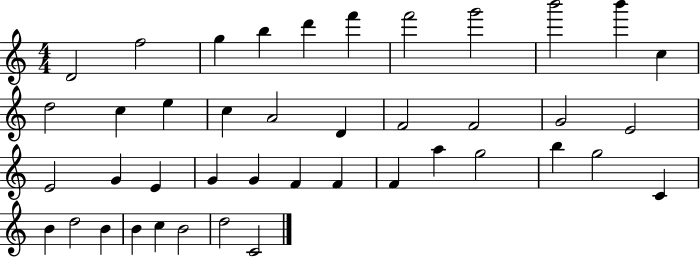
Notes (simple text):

D4/h F5/h G5/q B5/q D6/q F6/q F6/h G6/h B6/h B6/q C5/q D5/h C5/q E5/q C5/q A4/h D4/q F4/h F4/h G4/h E4/h E4/h G4/q E4/q G4/q G4/q F4/q F4/q F4/q A5/q G5/h B5/q G5/h C4/q B4/q D5/h B4/q B4/q C5/q B4/h D5/h C4/h